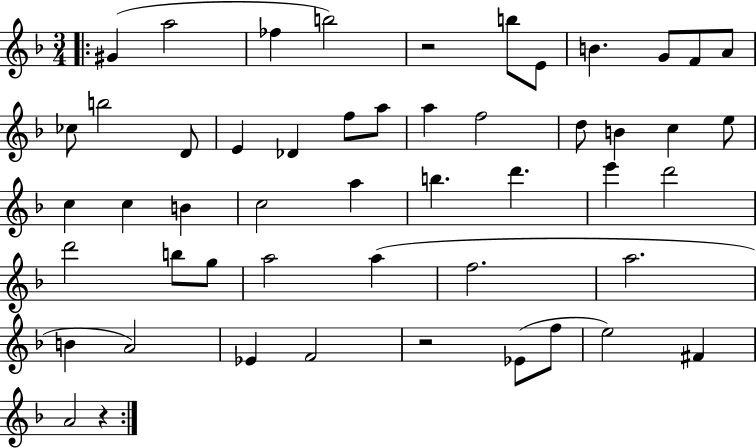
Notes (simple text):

G#4/q A5/h Fb5/q B5/h R/h B5/e E4/e B4/q. G4/e F4/e A4/e Cb5/e B5/h D4/e E4/q Db4/q F5/e A5/e A5/q F5/h D5/e B4/q C5/q E5/e C5/q C5/q B4/q C5/h A5/q B5/q. D6/q. E6/q D6/h D6/h B5/e G5/e A5/h A5/q F5/h. A5/h. B4/q A4/h Eb4/q F4/h R/h Eb4/e F5/e E5/h F#4/q A4/h R/q